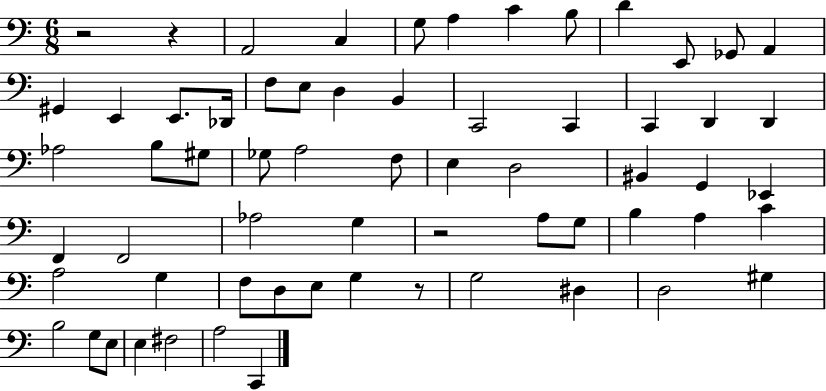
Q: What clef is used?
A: bass